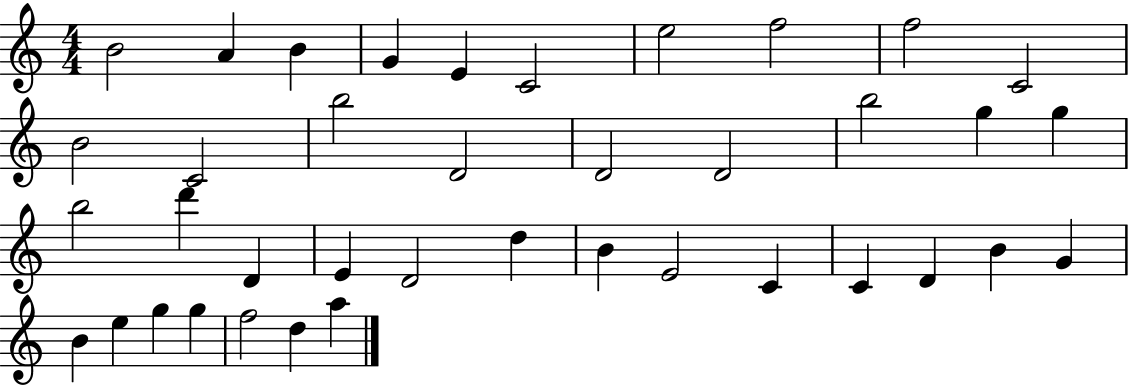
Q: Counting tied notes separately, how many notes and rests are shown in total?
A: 39